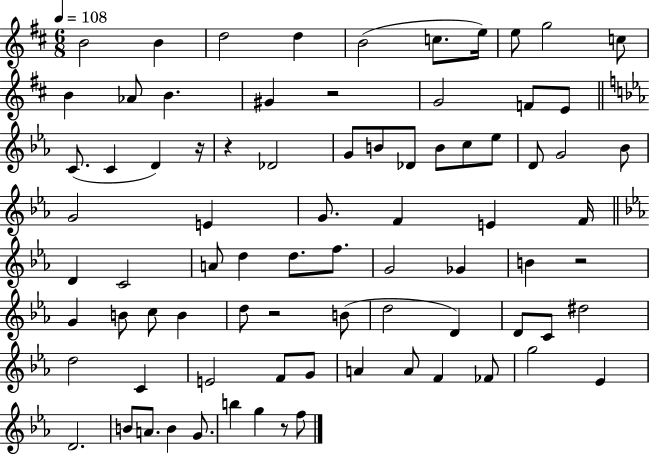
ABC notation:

X:1
T:
M:6/8
L:1/8
Q:1/4=108
K:D
B4 B2 | d4 d2 | (B4 =c3/2 e/2) | e g4 =c |
B2 _A B3 | ^G2 z4 | G4 =F E ||
K:Eb
(C3/2 C2 D2) z/2 | z2 _D4 | G =B _D =B c e | D G4 B |
G4 =E2 | G3/2 F2 =E2 F/2 ||
K:Eb
D2 C4 | =A d2 d3/2 f3/2 | G4 _G2 | =B2 z4 |
G2 =B c =B2 | d z4 (=B | d4 D2) | D C ^d4 |
d4 C2 | =E4 F G | =A2 =A F2 _F | g4 E2 |
D6 | =B =A3/2 =B2 G3/2 | =b2 g2 z f |]